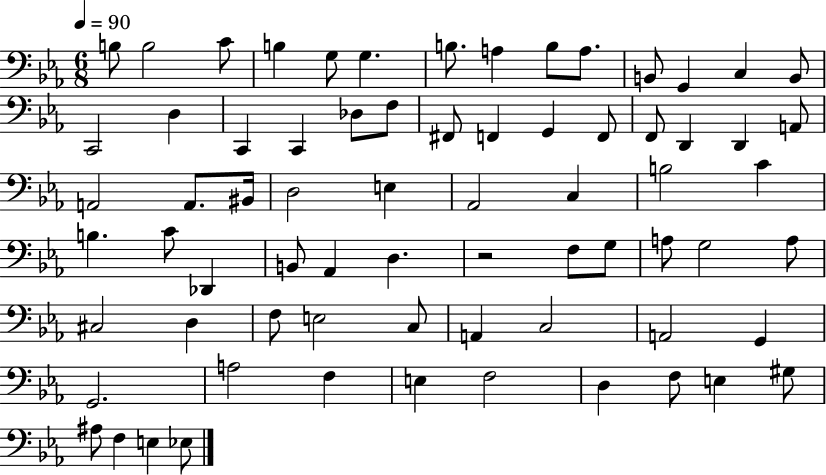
B3/e B3/h C4/e B3/q G3/e G3/q. B3/e. A3/q B3/e A3/e. B2/e G2/q C3/q B2/e C2/h D3/q C2/q C2/q Db3/e F3/e F#2/e F2/q G2/q F2/e F2/e D2/q D2/q A2/e A2/h A2/e. B#2/s D3/h E3/q Ab2/h C3/q B3/h C4/q B3/q. C4/e Db2/q B2/e Ab2/q D3/q. R/h F3/e G3/e A3/e G3/h A3/e C#3/h D3/q F3/e E3/h C3/e A2/q C3/h A2/h G2/q G2/h. A3/h F3/q E3/q F3/h D3/q F3/e E3/q G#3/e A#3/e F3/q E3/q Eb3/e